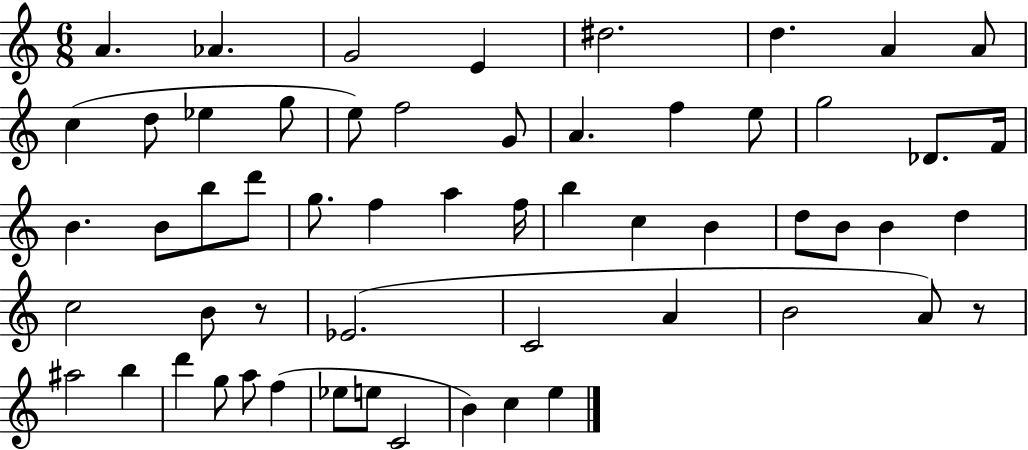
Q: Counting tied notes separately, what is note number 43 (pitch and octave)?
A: A4